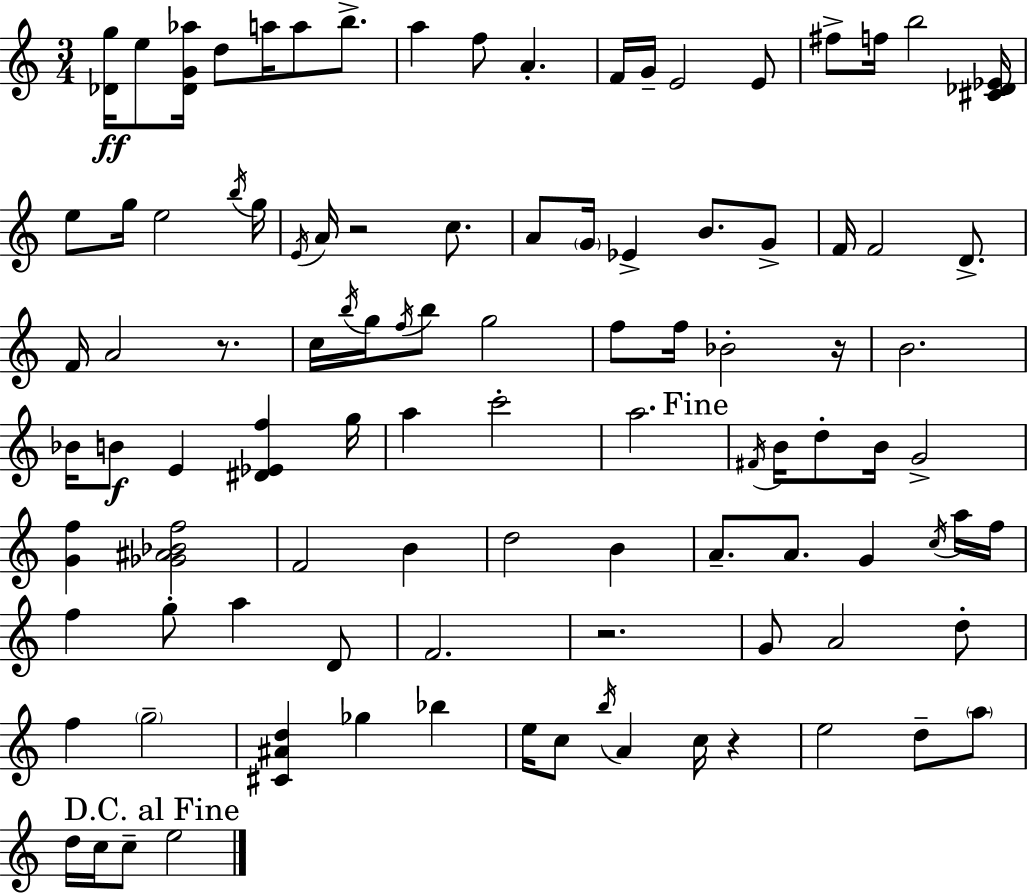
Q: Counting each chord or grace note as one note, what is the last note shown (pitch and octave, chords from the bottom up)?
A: E5